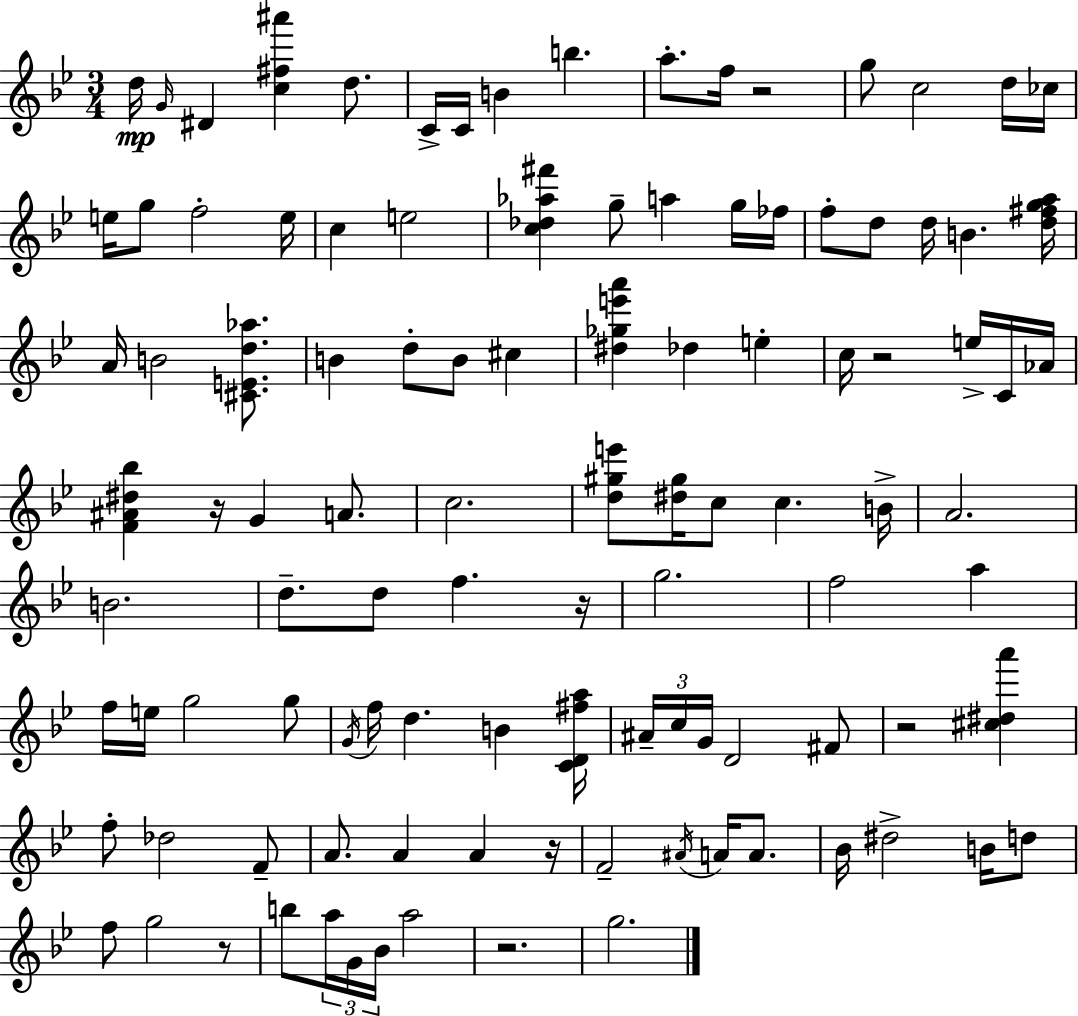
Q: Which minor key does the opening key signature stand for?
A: G minor